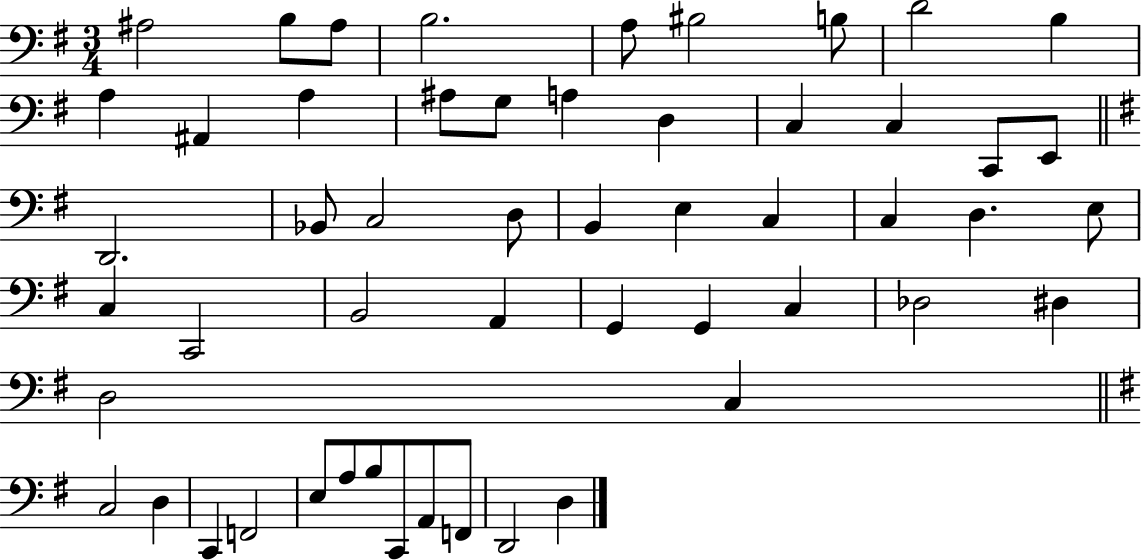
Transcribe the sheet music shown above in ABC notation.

X:1
T:
M:3/4
L:1/8
K:G clef=bass
^A,4 B, ^A, | B,6 | A, ^B,4 =B, | D4 B,2 |
A,2 ^A,,2 =A,2 | ^A, G, =A,2 D,2 | C,2 C,2 C,, E,, ||
K:G clef=bass
D,,6 | _B,, C,4 D, | B,,2 E,2 C,2 | C,2 D,3 E, |
C,2 C,,4 | B,,4 A,,2 | G,,2 G,,2 C,2 | _D,4 ^D,2 |
D,4 C,2 ||
K:Em clef=bass
C,4 D,2 | C,,2 =F,,4 | E, A, B, C,, A,, =F,, | D,,4 D,2 |]